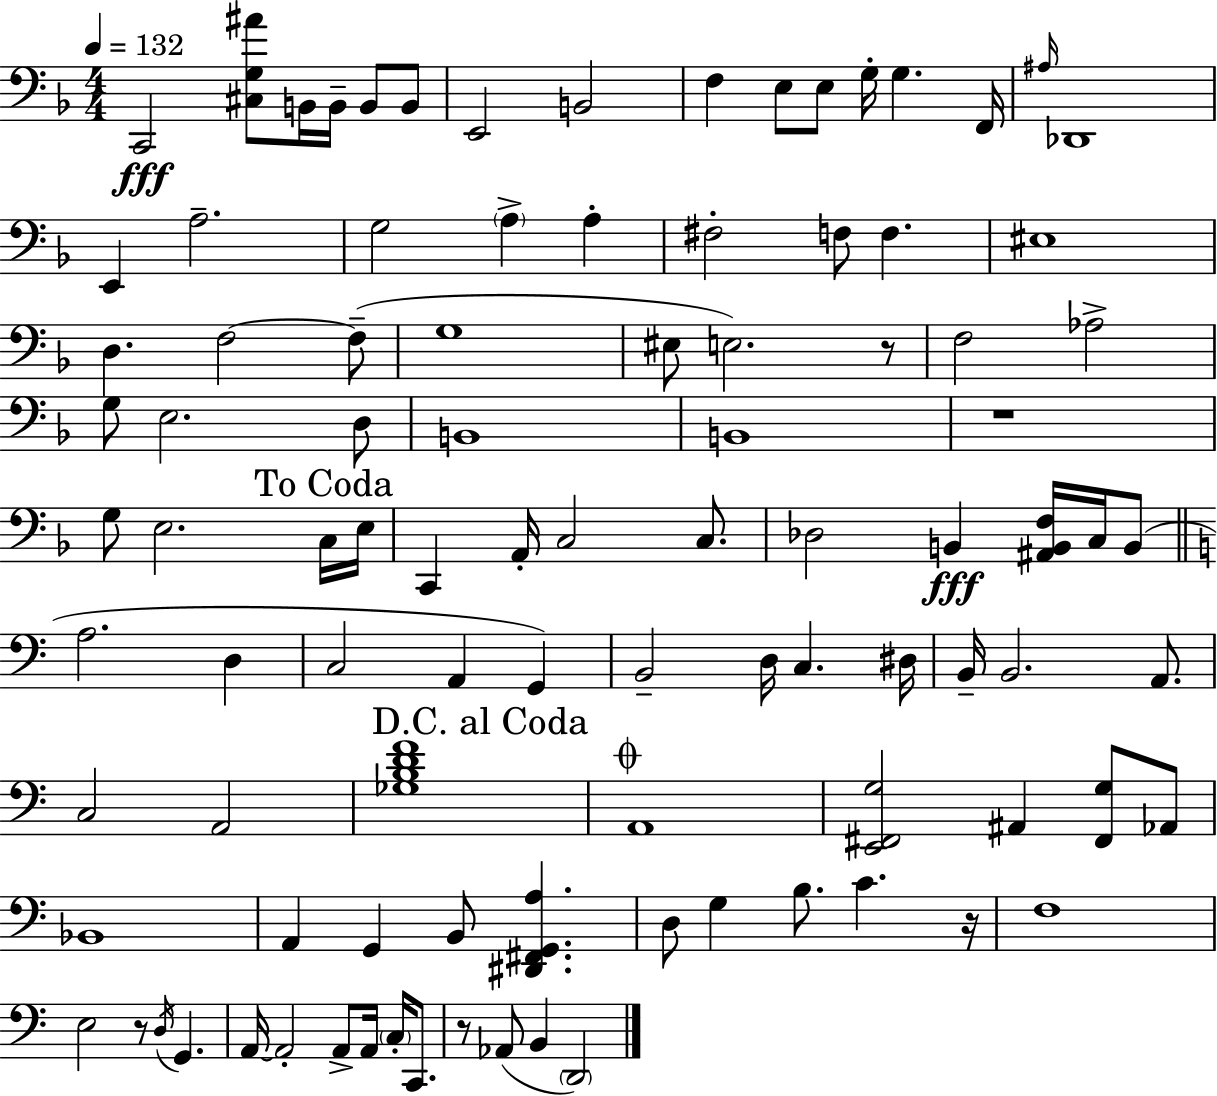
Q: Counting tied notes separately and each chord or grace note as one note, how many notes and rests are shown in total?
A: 98